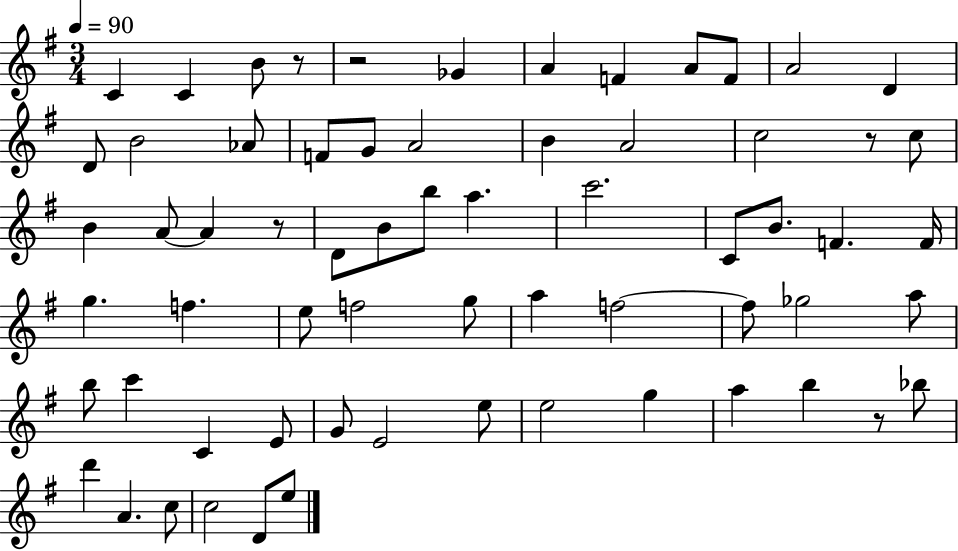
{
  \clef treble
  \numericTimeSignature
  \time 3/4
  \key g \major
  \tempo 4 = 90
  c'4 c'4 b'8 r8 | r2 ges'4 | a'4 f'4 a'8 f'8 | a'2 d'4 | \break d'8 b'2 aes'8 | f'8 g'8 a'2 | b'4 a'2 | c''2 r8 c''8 | \break b'4 a'8~ a'4 r8 | d'8 b'8 b''8 a''4. | c'''2. | c'8 b'8. f'4. f'16 | \break g''4. f''4. | e''8 f''2 g''8 | a''4 f''2~ | f''8 ges''2 a''8 | \break b''8 c'''4 c'4 e'8 | g'8 e'2 e''8 | e''2 g''4 | a''4 b''4 r8 bes''8 | \break d'''4 a'4. c''8 | c''2 d'8 e''8 | \bar "|."
}